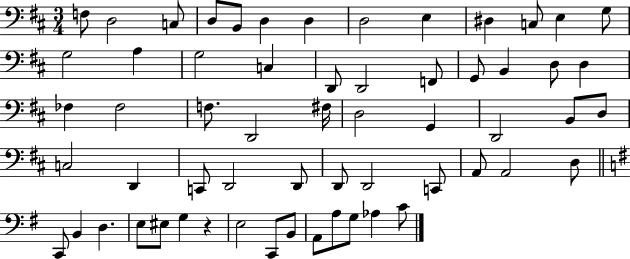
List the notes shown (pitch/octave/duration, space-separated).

F3/e D3/h C3/e D3/e B2/e D3/q D3/q D3/h E3/q D#3/q C3/e E3/q G3/e G3/h A3/q G3/h C3/q D2/e D2/h F2/e G2/e B2/q D3/e D3/q Fb3/q Fb3/h F3/e. D2/h F#3/s D3/h G2/q D2/h B2/e D3/e C3/h D2/q C2/e D2/h D2/e D2/e D2/h C2/e A2/e A2/h D3/e C2/e B2/q D3/q. E3/e E#3/e G3/q R/q E3/h C2/e B2/e A2/e A3/e G3/e Ab3/q C4/e